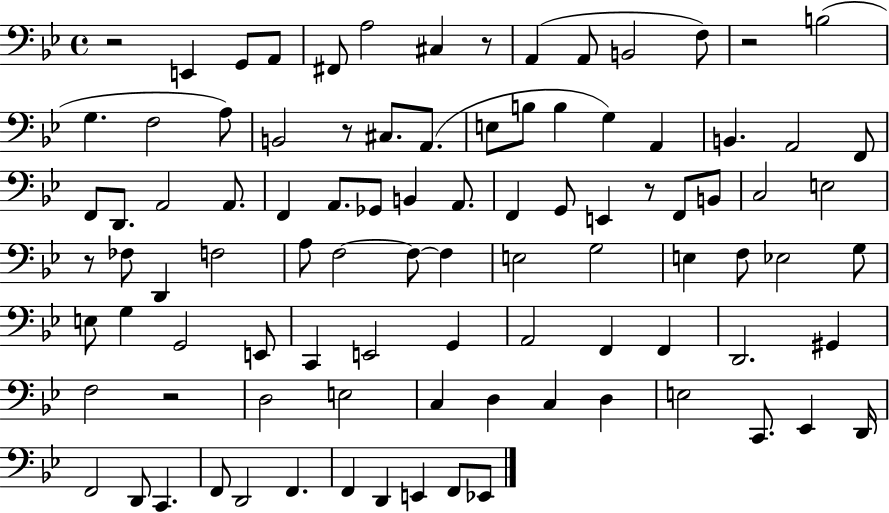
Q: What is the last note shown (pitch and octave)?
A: Eb2